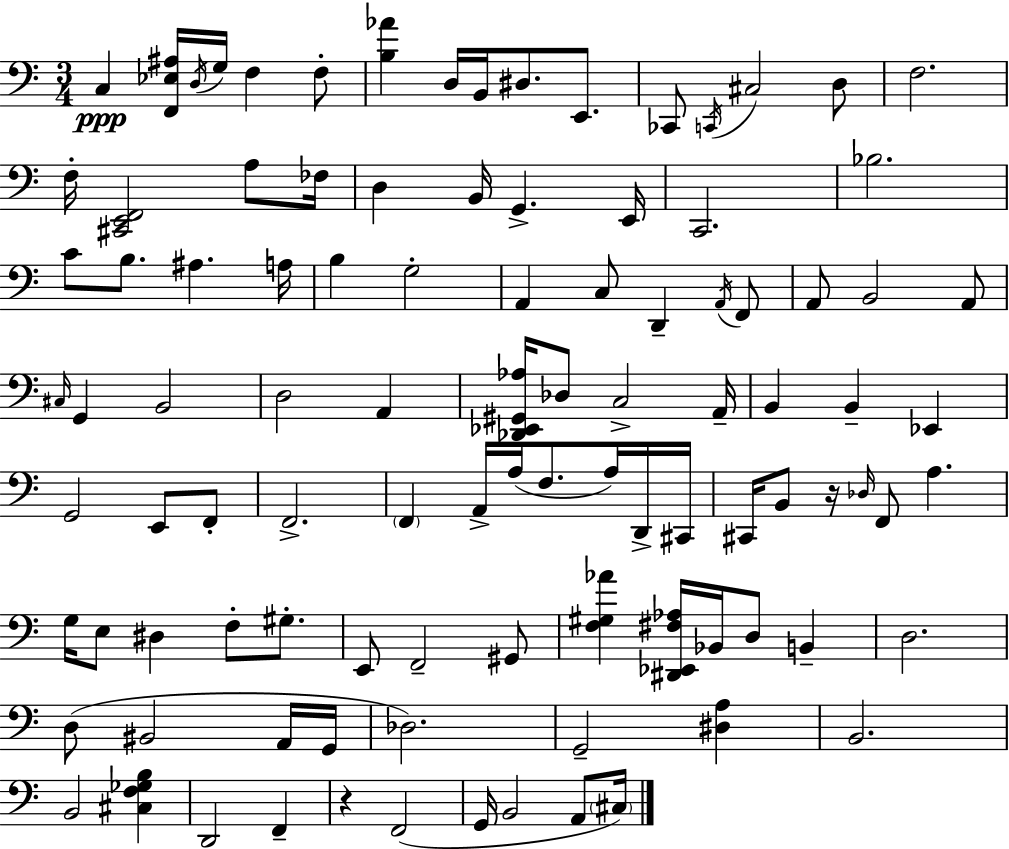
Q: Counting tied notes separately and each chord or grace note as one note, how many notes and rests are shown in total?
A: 101